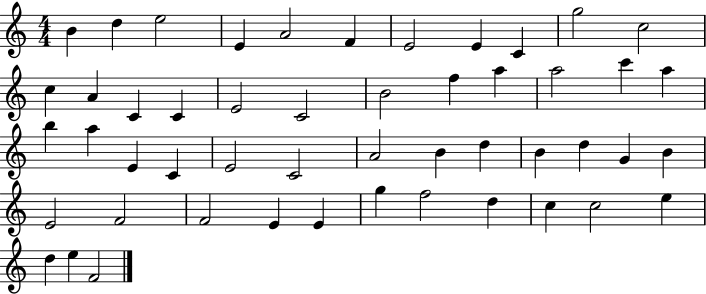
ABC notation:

X:1
T:
M:4/4
L:1/8
K:C
B2 d2 e4 | E2 A4 F2 | E4 E2 C2 | g4 c4 |
c2 A2 C2 C2 | E4 C4 | B4 f2 a2 | a4 c'2 a2 |
b2 a2 E2 C2 | E4 C4 | A4 B2 d2 | B2 d2 G2 B2 |
E4 F4 | F4 E2 E2 | g2 f4 d2 | c2 c4 e2 |
d2 e2 F4 |]